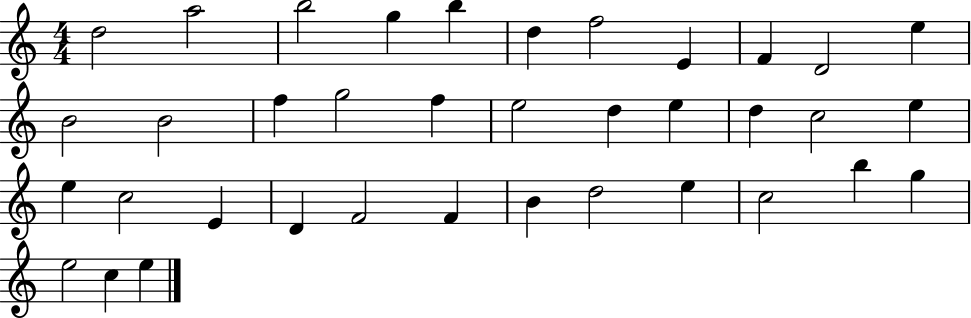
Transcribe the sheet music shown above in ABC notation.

X:1
T:
M:4/4
L:1/8
K:C
d4 a4 | b4 g2 b2 | d2 f4 E2 | F2 D4 e2 |
B4 B4 | f2 g4 f2 | e4 d2 e2 | d2 c4 e2 |
e2 c4 E2 | D2 F4 F2 | B2 d4 e2 | c4 b2 g2 |
e4 c2 e2 |]